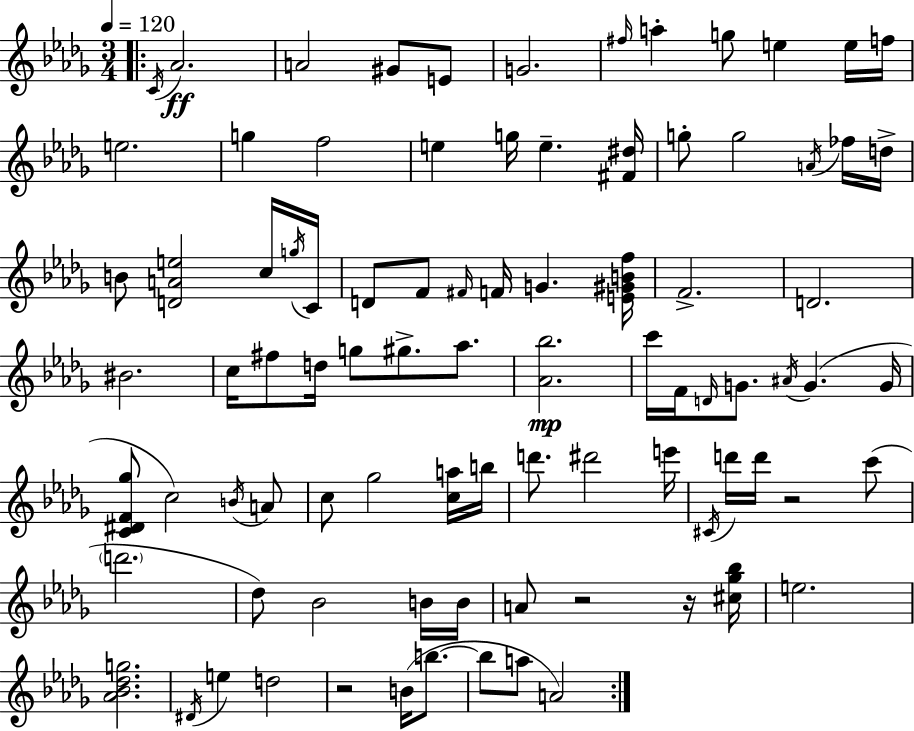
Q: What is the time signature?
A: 3/4